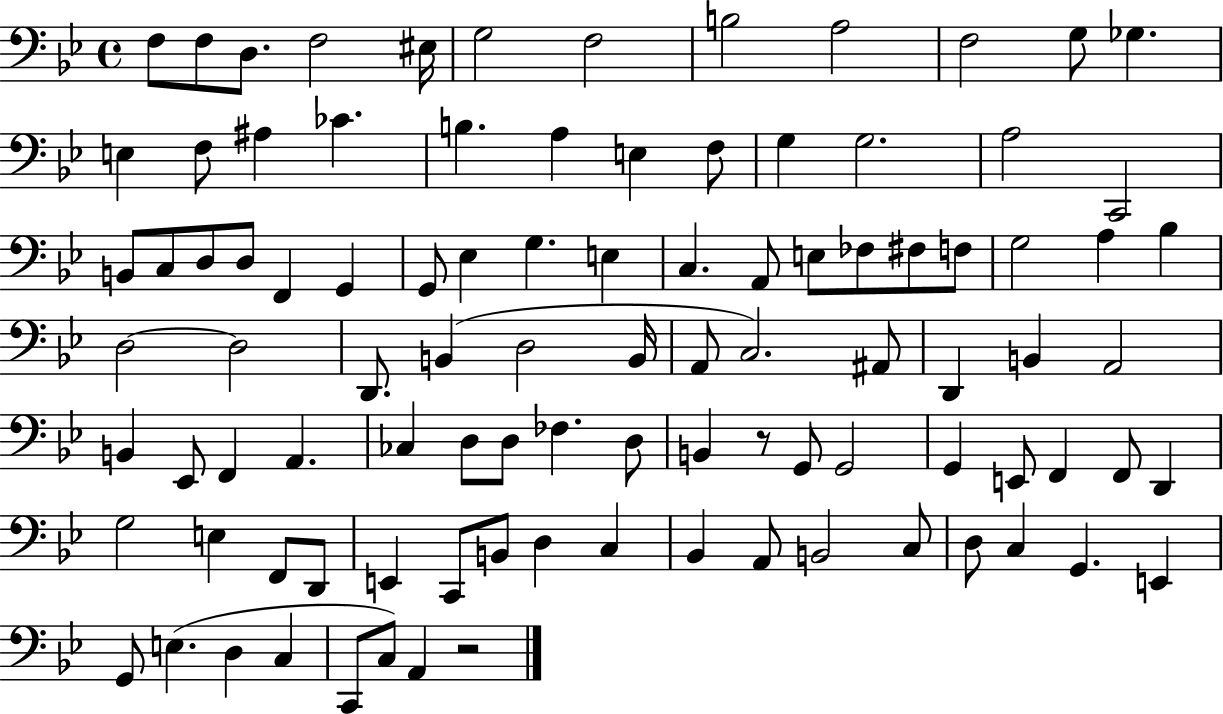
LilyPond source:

{
  \clef bass
  \time 4/4
  \defaultTimeSignature
  \key bes \major
  f8 f8 d8. f2 eis16 | g2 f2 | b2 a2 | f2 g8 ges4. | \break e4 f8 ais4 ces'4. | b4. a4 e4 f8 | g4 g2. | a2 c,2 | \break b,8 c8 d8 d8 f,4 g,4 | g,8 ees4 g4. e4 | c4. a,8 e8 fes8 fis8 f8 | g2 a4 bes4 | \break d2~ d2 | d,8. b,4( d2 b,16 | a,8 c2.) ais,8 | d,4 b,4 a,2 | \break b,4 ees,8 f,4 a,4. | ces4 d8 d8 fes4. d8 | b,4 r8 g,8 g,2 | g,4 e,8 f,4 f,8 d,4 | \break g2 e4 f,8 d,8 | e,4 c,8 b,8 d4 c4 | bes,4 a,8 b,2 c8 | d8 c4 g,4. e,4 | \break g,8 e4.( d4 c4 | c,8 c8) a,4 r2 | \bar "|."
}